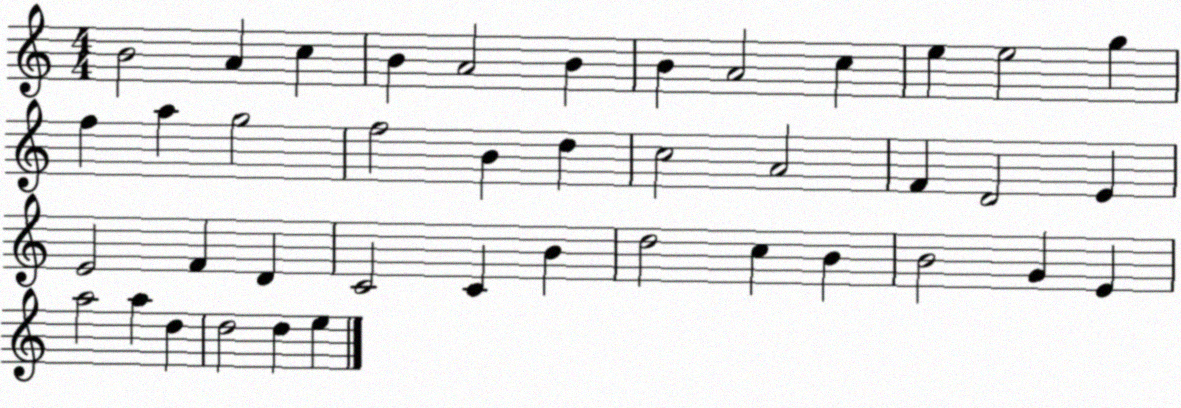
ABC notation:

X:1
T:
M:4/4
L:1/8
K:C
B4 A2 c2 | B2 A4 B2 | B2 A4 c2 | e2 e4 g2 |
f2 a2 g4 | f4 B2 d2 | c4 A4 | F2 D4 E2 |
E4 F2 D2 | C4 C2 B2 | d4 c2 B2 | B4 G2 E2 |
a4 a2 d2 | d4 d2 e2 |]